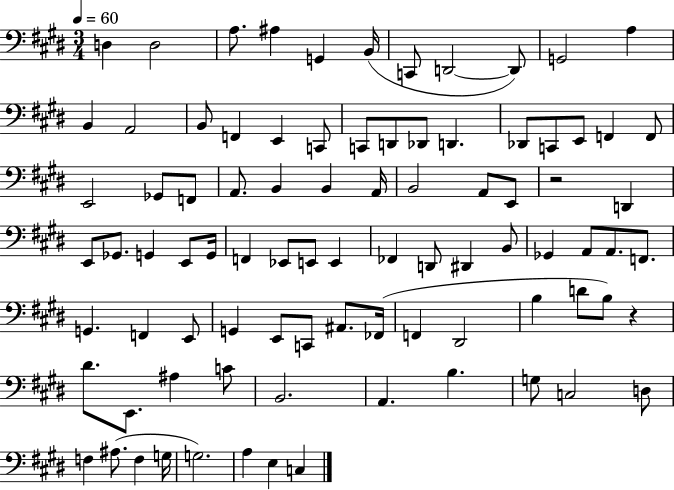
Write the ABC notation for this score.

X:1
T:
M:3/4
L:1/8
Q:1/4=60
K:E clef=bass
=D,2 =D,4 | A,3/2 ^A,2 =G,,2 (B,,/2 | =C,, =D,,4- =D,,) | =G,,4 A,2 |
B,,2 A,,4 | B,, =F,,2 E,,2 =C,, | =C,, =D,, _D,, =D,,3 | _D,, =C,, E,, =F,,2 =F,, |
E,,4 _G,, =F,, | A,,3/2 B,,2 B,,2 A,,/2 | B,,4 A,, E,, | z4 =D,,2 |
E,, _G,,3/2 =G,,2 E,, =G,,/2 | =F,,2 _E,, =E,, =E,,2 | _F,,2 =D,, ^D,,2 B,, | _G,,2 A,, A,,3/2 =F,,3/2 |
=G,,3 =F,,2 E,, | =G,,2 E,, =C,, ^A,,3/2 (_F,,/2 | =F,,2 D,,4 | B,2 =D B,) z2 |
D3/2 E,,3/2 ^A,2 =C | B,,6 | A,,3 B,3 | =G, =C,4 =D, |
=F,2 (^A,3/2 =F,2 =G,/2 | =G,6) | A,2 E,2 =C,2 |]